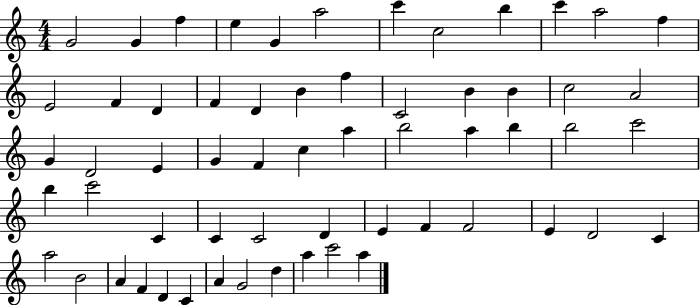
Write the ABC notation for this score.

X:1
T:
M:4/4
L:1/8
K:C
G4 G2 f2 | e2 G2 a4 | c'2 c4 b2 | c'2 a4 f2 |
E4 F2 D2 | F2 D2 B2 f2 | C4 B2 B2 | c4 A4 |
G2 D4 E2 | G2 F2 c2 a2 | b4 a2 b2 | b4 c'4 |
b2 c'4 C2 | C2 C4 D2 | E2 F2 F4 | E2 D4 C2 |
a4 B4 | A2 F2 D2 C2 | A2 G4 d2 | a2 c'4 a2 |]